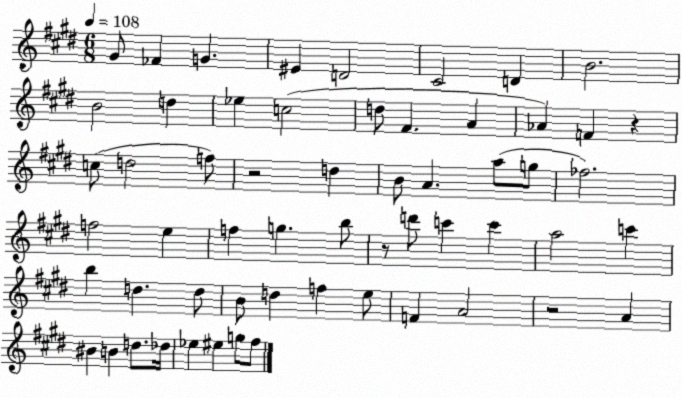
X:1
T:
M:6/8
L:1/8
Q:1/4=108
K:E
G _F2 =G3 | ^E2 =D4 | C4 =D2 | B6 |
B4 =d2 | _e2 (=c4 | =d F3 A2 | _A2) =F2 z2 |
(=c =d4 =f) | z4 =d2 | B A3 (a =g | _f6) |
=f4 e2 | =f2 =g3 b | z =d' =c'2 =c'2 | a4 =c'2 |
b2 =d3 =d | B =d2 =f2 e | =F2 A4 | z4 A2 |
^B2 =B2 =d3/2 _d/2 | _e2 ^e2 =g f |]